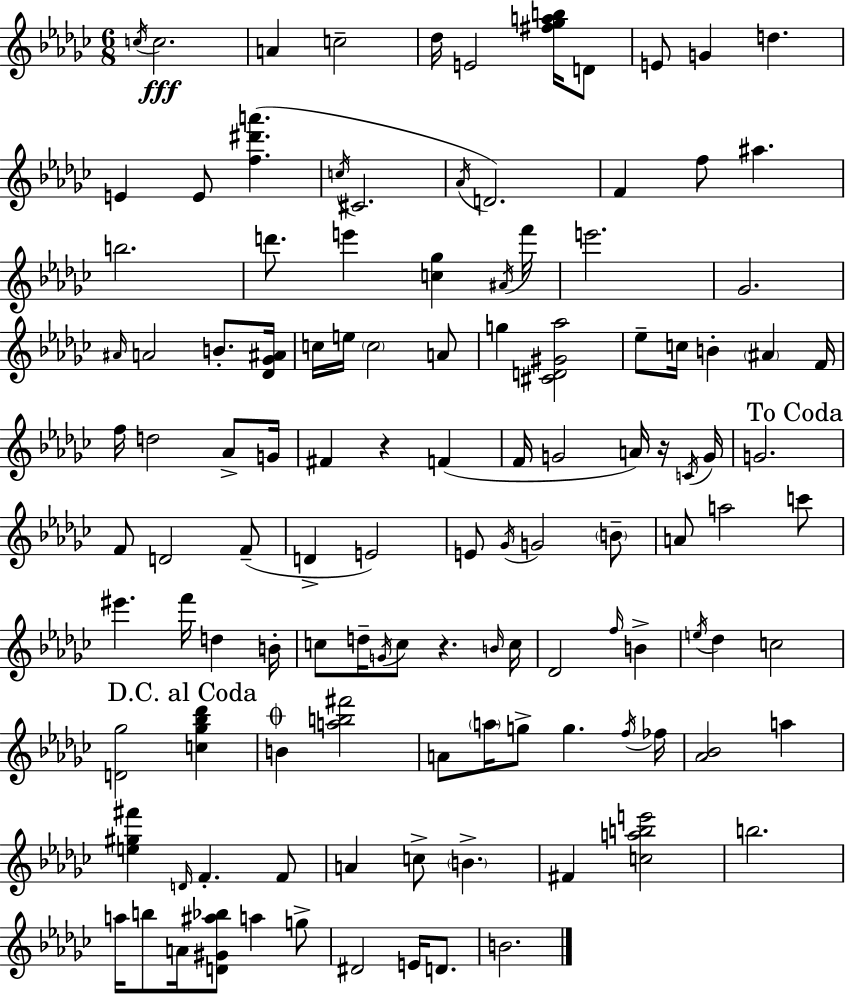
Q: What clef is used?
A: treble